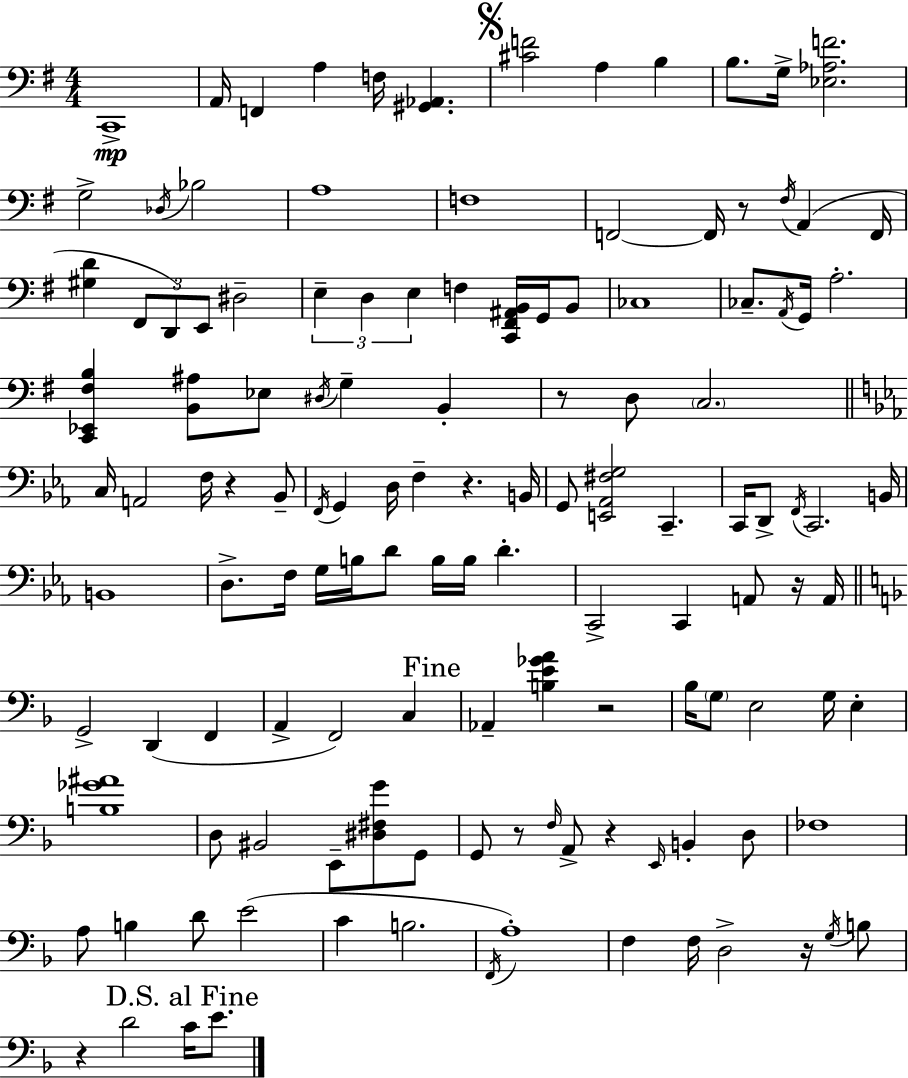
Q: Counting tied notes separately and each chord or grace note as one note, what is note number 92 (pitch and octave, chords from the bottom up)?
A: D3